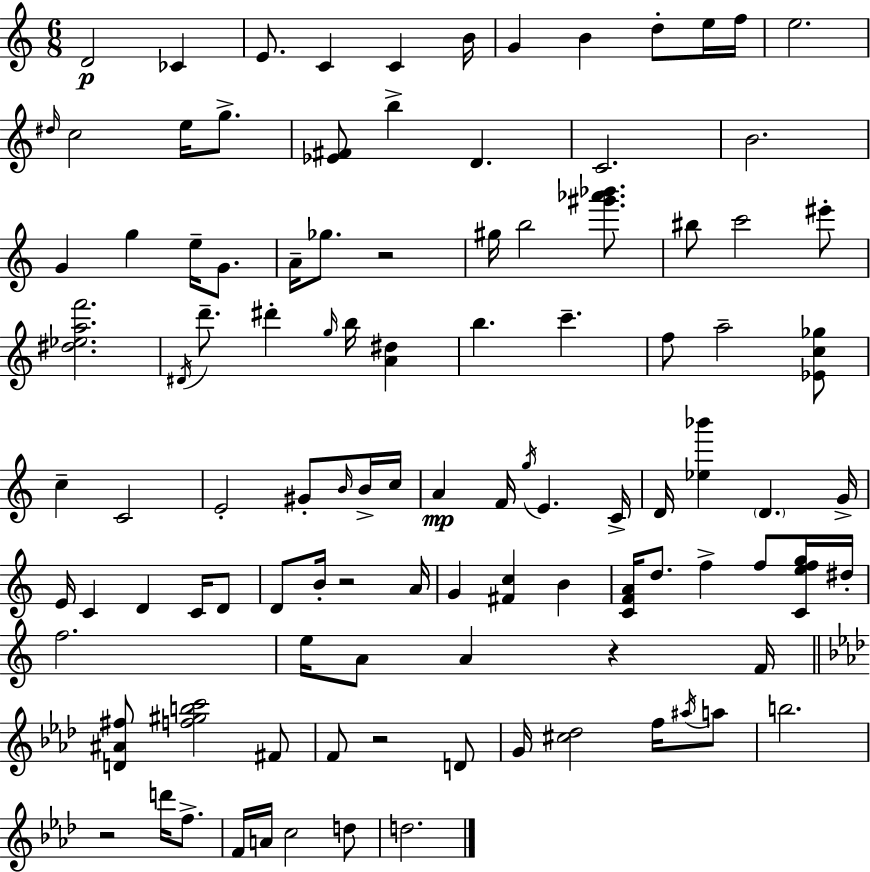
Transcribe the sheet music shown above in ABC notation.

X:1
T:
M:6/8
L:1/8
K:Am
!p!D4 _C2 | E3/2 C2 C2 B/2 | G2 B2 .d e/2 f/2 | e6 |
{^d/2} c4 e/2 !accent!g3/2 | [_E^F] !accent!b2 D3 | C6 | B6 |
G2 g2 !tenuto!e/2 G3/2 | !tenuto!A/2 _g3/2 z4 | ^g/2 b4 [^g'_a'_b']3/2 | ^b c'4 .^e' |
[^d_eaf']6 | {/^D/2} !tenuto!=d'3/2 .^d'2 {g/2} b/2 [A^d]2 | b3 !tenuto!c'3 | f !tenuto!a4 [_Ec_g] |
!tenuto!c2 C4 | .E4 .^G {B/2} !accent!B/2 c/2 | !mp!A2 F/2 {/g/2} E3 !accent!C/2 | D/2 [_e_b']2 D3 !accent!G/2 |
E/2 C2 D2 C/2 D | D .B/2 z4 A/2 | G2 [^Fc]2 B2 | [CFA]/2 d3/2 !accent!f2 f [Cefg]/2 .^d/2 |
f6 | e/2 A A2 z2 F/2 ||
K:Fm
[=D^A^f] [=f^g=bc']4 ^F | F z4 =D | G/2 [^cd]4 f/2 {/^a/2} =a | =b6 |
z4 =d'/2 !accent!f3/2 | F/2 =A/2 c4 =d | =d6 |]